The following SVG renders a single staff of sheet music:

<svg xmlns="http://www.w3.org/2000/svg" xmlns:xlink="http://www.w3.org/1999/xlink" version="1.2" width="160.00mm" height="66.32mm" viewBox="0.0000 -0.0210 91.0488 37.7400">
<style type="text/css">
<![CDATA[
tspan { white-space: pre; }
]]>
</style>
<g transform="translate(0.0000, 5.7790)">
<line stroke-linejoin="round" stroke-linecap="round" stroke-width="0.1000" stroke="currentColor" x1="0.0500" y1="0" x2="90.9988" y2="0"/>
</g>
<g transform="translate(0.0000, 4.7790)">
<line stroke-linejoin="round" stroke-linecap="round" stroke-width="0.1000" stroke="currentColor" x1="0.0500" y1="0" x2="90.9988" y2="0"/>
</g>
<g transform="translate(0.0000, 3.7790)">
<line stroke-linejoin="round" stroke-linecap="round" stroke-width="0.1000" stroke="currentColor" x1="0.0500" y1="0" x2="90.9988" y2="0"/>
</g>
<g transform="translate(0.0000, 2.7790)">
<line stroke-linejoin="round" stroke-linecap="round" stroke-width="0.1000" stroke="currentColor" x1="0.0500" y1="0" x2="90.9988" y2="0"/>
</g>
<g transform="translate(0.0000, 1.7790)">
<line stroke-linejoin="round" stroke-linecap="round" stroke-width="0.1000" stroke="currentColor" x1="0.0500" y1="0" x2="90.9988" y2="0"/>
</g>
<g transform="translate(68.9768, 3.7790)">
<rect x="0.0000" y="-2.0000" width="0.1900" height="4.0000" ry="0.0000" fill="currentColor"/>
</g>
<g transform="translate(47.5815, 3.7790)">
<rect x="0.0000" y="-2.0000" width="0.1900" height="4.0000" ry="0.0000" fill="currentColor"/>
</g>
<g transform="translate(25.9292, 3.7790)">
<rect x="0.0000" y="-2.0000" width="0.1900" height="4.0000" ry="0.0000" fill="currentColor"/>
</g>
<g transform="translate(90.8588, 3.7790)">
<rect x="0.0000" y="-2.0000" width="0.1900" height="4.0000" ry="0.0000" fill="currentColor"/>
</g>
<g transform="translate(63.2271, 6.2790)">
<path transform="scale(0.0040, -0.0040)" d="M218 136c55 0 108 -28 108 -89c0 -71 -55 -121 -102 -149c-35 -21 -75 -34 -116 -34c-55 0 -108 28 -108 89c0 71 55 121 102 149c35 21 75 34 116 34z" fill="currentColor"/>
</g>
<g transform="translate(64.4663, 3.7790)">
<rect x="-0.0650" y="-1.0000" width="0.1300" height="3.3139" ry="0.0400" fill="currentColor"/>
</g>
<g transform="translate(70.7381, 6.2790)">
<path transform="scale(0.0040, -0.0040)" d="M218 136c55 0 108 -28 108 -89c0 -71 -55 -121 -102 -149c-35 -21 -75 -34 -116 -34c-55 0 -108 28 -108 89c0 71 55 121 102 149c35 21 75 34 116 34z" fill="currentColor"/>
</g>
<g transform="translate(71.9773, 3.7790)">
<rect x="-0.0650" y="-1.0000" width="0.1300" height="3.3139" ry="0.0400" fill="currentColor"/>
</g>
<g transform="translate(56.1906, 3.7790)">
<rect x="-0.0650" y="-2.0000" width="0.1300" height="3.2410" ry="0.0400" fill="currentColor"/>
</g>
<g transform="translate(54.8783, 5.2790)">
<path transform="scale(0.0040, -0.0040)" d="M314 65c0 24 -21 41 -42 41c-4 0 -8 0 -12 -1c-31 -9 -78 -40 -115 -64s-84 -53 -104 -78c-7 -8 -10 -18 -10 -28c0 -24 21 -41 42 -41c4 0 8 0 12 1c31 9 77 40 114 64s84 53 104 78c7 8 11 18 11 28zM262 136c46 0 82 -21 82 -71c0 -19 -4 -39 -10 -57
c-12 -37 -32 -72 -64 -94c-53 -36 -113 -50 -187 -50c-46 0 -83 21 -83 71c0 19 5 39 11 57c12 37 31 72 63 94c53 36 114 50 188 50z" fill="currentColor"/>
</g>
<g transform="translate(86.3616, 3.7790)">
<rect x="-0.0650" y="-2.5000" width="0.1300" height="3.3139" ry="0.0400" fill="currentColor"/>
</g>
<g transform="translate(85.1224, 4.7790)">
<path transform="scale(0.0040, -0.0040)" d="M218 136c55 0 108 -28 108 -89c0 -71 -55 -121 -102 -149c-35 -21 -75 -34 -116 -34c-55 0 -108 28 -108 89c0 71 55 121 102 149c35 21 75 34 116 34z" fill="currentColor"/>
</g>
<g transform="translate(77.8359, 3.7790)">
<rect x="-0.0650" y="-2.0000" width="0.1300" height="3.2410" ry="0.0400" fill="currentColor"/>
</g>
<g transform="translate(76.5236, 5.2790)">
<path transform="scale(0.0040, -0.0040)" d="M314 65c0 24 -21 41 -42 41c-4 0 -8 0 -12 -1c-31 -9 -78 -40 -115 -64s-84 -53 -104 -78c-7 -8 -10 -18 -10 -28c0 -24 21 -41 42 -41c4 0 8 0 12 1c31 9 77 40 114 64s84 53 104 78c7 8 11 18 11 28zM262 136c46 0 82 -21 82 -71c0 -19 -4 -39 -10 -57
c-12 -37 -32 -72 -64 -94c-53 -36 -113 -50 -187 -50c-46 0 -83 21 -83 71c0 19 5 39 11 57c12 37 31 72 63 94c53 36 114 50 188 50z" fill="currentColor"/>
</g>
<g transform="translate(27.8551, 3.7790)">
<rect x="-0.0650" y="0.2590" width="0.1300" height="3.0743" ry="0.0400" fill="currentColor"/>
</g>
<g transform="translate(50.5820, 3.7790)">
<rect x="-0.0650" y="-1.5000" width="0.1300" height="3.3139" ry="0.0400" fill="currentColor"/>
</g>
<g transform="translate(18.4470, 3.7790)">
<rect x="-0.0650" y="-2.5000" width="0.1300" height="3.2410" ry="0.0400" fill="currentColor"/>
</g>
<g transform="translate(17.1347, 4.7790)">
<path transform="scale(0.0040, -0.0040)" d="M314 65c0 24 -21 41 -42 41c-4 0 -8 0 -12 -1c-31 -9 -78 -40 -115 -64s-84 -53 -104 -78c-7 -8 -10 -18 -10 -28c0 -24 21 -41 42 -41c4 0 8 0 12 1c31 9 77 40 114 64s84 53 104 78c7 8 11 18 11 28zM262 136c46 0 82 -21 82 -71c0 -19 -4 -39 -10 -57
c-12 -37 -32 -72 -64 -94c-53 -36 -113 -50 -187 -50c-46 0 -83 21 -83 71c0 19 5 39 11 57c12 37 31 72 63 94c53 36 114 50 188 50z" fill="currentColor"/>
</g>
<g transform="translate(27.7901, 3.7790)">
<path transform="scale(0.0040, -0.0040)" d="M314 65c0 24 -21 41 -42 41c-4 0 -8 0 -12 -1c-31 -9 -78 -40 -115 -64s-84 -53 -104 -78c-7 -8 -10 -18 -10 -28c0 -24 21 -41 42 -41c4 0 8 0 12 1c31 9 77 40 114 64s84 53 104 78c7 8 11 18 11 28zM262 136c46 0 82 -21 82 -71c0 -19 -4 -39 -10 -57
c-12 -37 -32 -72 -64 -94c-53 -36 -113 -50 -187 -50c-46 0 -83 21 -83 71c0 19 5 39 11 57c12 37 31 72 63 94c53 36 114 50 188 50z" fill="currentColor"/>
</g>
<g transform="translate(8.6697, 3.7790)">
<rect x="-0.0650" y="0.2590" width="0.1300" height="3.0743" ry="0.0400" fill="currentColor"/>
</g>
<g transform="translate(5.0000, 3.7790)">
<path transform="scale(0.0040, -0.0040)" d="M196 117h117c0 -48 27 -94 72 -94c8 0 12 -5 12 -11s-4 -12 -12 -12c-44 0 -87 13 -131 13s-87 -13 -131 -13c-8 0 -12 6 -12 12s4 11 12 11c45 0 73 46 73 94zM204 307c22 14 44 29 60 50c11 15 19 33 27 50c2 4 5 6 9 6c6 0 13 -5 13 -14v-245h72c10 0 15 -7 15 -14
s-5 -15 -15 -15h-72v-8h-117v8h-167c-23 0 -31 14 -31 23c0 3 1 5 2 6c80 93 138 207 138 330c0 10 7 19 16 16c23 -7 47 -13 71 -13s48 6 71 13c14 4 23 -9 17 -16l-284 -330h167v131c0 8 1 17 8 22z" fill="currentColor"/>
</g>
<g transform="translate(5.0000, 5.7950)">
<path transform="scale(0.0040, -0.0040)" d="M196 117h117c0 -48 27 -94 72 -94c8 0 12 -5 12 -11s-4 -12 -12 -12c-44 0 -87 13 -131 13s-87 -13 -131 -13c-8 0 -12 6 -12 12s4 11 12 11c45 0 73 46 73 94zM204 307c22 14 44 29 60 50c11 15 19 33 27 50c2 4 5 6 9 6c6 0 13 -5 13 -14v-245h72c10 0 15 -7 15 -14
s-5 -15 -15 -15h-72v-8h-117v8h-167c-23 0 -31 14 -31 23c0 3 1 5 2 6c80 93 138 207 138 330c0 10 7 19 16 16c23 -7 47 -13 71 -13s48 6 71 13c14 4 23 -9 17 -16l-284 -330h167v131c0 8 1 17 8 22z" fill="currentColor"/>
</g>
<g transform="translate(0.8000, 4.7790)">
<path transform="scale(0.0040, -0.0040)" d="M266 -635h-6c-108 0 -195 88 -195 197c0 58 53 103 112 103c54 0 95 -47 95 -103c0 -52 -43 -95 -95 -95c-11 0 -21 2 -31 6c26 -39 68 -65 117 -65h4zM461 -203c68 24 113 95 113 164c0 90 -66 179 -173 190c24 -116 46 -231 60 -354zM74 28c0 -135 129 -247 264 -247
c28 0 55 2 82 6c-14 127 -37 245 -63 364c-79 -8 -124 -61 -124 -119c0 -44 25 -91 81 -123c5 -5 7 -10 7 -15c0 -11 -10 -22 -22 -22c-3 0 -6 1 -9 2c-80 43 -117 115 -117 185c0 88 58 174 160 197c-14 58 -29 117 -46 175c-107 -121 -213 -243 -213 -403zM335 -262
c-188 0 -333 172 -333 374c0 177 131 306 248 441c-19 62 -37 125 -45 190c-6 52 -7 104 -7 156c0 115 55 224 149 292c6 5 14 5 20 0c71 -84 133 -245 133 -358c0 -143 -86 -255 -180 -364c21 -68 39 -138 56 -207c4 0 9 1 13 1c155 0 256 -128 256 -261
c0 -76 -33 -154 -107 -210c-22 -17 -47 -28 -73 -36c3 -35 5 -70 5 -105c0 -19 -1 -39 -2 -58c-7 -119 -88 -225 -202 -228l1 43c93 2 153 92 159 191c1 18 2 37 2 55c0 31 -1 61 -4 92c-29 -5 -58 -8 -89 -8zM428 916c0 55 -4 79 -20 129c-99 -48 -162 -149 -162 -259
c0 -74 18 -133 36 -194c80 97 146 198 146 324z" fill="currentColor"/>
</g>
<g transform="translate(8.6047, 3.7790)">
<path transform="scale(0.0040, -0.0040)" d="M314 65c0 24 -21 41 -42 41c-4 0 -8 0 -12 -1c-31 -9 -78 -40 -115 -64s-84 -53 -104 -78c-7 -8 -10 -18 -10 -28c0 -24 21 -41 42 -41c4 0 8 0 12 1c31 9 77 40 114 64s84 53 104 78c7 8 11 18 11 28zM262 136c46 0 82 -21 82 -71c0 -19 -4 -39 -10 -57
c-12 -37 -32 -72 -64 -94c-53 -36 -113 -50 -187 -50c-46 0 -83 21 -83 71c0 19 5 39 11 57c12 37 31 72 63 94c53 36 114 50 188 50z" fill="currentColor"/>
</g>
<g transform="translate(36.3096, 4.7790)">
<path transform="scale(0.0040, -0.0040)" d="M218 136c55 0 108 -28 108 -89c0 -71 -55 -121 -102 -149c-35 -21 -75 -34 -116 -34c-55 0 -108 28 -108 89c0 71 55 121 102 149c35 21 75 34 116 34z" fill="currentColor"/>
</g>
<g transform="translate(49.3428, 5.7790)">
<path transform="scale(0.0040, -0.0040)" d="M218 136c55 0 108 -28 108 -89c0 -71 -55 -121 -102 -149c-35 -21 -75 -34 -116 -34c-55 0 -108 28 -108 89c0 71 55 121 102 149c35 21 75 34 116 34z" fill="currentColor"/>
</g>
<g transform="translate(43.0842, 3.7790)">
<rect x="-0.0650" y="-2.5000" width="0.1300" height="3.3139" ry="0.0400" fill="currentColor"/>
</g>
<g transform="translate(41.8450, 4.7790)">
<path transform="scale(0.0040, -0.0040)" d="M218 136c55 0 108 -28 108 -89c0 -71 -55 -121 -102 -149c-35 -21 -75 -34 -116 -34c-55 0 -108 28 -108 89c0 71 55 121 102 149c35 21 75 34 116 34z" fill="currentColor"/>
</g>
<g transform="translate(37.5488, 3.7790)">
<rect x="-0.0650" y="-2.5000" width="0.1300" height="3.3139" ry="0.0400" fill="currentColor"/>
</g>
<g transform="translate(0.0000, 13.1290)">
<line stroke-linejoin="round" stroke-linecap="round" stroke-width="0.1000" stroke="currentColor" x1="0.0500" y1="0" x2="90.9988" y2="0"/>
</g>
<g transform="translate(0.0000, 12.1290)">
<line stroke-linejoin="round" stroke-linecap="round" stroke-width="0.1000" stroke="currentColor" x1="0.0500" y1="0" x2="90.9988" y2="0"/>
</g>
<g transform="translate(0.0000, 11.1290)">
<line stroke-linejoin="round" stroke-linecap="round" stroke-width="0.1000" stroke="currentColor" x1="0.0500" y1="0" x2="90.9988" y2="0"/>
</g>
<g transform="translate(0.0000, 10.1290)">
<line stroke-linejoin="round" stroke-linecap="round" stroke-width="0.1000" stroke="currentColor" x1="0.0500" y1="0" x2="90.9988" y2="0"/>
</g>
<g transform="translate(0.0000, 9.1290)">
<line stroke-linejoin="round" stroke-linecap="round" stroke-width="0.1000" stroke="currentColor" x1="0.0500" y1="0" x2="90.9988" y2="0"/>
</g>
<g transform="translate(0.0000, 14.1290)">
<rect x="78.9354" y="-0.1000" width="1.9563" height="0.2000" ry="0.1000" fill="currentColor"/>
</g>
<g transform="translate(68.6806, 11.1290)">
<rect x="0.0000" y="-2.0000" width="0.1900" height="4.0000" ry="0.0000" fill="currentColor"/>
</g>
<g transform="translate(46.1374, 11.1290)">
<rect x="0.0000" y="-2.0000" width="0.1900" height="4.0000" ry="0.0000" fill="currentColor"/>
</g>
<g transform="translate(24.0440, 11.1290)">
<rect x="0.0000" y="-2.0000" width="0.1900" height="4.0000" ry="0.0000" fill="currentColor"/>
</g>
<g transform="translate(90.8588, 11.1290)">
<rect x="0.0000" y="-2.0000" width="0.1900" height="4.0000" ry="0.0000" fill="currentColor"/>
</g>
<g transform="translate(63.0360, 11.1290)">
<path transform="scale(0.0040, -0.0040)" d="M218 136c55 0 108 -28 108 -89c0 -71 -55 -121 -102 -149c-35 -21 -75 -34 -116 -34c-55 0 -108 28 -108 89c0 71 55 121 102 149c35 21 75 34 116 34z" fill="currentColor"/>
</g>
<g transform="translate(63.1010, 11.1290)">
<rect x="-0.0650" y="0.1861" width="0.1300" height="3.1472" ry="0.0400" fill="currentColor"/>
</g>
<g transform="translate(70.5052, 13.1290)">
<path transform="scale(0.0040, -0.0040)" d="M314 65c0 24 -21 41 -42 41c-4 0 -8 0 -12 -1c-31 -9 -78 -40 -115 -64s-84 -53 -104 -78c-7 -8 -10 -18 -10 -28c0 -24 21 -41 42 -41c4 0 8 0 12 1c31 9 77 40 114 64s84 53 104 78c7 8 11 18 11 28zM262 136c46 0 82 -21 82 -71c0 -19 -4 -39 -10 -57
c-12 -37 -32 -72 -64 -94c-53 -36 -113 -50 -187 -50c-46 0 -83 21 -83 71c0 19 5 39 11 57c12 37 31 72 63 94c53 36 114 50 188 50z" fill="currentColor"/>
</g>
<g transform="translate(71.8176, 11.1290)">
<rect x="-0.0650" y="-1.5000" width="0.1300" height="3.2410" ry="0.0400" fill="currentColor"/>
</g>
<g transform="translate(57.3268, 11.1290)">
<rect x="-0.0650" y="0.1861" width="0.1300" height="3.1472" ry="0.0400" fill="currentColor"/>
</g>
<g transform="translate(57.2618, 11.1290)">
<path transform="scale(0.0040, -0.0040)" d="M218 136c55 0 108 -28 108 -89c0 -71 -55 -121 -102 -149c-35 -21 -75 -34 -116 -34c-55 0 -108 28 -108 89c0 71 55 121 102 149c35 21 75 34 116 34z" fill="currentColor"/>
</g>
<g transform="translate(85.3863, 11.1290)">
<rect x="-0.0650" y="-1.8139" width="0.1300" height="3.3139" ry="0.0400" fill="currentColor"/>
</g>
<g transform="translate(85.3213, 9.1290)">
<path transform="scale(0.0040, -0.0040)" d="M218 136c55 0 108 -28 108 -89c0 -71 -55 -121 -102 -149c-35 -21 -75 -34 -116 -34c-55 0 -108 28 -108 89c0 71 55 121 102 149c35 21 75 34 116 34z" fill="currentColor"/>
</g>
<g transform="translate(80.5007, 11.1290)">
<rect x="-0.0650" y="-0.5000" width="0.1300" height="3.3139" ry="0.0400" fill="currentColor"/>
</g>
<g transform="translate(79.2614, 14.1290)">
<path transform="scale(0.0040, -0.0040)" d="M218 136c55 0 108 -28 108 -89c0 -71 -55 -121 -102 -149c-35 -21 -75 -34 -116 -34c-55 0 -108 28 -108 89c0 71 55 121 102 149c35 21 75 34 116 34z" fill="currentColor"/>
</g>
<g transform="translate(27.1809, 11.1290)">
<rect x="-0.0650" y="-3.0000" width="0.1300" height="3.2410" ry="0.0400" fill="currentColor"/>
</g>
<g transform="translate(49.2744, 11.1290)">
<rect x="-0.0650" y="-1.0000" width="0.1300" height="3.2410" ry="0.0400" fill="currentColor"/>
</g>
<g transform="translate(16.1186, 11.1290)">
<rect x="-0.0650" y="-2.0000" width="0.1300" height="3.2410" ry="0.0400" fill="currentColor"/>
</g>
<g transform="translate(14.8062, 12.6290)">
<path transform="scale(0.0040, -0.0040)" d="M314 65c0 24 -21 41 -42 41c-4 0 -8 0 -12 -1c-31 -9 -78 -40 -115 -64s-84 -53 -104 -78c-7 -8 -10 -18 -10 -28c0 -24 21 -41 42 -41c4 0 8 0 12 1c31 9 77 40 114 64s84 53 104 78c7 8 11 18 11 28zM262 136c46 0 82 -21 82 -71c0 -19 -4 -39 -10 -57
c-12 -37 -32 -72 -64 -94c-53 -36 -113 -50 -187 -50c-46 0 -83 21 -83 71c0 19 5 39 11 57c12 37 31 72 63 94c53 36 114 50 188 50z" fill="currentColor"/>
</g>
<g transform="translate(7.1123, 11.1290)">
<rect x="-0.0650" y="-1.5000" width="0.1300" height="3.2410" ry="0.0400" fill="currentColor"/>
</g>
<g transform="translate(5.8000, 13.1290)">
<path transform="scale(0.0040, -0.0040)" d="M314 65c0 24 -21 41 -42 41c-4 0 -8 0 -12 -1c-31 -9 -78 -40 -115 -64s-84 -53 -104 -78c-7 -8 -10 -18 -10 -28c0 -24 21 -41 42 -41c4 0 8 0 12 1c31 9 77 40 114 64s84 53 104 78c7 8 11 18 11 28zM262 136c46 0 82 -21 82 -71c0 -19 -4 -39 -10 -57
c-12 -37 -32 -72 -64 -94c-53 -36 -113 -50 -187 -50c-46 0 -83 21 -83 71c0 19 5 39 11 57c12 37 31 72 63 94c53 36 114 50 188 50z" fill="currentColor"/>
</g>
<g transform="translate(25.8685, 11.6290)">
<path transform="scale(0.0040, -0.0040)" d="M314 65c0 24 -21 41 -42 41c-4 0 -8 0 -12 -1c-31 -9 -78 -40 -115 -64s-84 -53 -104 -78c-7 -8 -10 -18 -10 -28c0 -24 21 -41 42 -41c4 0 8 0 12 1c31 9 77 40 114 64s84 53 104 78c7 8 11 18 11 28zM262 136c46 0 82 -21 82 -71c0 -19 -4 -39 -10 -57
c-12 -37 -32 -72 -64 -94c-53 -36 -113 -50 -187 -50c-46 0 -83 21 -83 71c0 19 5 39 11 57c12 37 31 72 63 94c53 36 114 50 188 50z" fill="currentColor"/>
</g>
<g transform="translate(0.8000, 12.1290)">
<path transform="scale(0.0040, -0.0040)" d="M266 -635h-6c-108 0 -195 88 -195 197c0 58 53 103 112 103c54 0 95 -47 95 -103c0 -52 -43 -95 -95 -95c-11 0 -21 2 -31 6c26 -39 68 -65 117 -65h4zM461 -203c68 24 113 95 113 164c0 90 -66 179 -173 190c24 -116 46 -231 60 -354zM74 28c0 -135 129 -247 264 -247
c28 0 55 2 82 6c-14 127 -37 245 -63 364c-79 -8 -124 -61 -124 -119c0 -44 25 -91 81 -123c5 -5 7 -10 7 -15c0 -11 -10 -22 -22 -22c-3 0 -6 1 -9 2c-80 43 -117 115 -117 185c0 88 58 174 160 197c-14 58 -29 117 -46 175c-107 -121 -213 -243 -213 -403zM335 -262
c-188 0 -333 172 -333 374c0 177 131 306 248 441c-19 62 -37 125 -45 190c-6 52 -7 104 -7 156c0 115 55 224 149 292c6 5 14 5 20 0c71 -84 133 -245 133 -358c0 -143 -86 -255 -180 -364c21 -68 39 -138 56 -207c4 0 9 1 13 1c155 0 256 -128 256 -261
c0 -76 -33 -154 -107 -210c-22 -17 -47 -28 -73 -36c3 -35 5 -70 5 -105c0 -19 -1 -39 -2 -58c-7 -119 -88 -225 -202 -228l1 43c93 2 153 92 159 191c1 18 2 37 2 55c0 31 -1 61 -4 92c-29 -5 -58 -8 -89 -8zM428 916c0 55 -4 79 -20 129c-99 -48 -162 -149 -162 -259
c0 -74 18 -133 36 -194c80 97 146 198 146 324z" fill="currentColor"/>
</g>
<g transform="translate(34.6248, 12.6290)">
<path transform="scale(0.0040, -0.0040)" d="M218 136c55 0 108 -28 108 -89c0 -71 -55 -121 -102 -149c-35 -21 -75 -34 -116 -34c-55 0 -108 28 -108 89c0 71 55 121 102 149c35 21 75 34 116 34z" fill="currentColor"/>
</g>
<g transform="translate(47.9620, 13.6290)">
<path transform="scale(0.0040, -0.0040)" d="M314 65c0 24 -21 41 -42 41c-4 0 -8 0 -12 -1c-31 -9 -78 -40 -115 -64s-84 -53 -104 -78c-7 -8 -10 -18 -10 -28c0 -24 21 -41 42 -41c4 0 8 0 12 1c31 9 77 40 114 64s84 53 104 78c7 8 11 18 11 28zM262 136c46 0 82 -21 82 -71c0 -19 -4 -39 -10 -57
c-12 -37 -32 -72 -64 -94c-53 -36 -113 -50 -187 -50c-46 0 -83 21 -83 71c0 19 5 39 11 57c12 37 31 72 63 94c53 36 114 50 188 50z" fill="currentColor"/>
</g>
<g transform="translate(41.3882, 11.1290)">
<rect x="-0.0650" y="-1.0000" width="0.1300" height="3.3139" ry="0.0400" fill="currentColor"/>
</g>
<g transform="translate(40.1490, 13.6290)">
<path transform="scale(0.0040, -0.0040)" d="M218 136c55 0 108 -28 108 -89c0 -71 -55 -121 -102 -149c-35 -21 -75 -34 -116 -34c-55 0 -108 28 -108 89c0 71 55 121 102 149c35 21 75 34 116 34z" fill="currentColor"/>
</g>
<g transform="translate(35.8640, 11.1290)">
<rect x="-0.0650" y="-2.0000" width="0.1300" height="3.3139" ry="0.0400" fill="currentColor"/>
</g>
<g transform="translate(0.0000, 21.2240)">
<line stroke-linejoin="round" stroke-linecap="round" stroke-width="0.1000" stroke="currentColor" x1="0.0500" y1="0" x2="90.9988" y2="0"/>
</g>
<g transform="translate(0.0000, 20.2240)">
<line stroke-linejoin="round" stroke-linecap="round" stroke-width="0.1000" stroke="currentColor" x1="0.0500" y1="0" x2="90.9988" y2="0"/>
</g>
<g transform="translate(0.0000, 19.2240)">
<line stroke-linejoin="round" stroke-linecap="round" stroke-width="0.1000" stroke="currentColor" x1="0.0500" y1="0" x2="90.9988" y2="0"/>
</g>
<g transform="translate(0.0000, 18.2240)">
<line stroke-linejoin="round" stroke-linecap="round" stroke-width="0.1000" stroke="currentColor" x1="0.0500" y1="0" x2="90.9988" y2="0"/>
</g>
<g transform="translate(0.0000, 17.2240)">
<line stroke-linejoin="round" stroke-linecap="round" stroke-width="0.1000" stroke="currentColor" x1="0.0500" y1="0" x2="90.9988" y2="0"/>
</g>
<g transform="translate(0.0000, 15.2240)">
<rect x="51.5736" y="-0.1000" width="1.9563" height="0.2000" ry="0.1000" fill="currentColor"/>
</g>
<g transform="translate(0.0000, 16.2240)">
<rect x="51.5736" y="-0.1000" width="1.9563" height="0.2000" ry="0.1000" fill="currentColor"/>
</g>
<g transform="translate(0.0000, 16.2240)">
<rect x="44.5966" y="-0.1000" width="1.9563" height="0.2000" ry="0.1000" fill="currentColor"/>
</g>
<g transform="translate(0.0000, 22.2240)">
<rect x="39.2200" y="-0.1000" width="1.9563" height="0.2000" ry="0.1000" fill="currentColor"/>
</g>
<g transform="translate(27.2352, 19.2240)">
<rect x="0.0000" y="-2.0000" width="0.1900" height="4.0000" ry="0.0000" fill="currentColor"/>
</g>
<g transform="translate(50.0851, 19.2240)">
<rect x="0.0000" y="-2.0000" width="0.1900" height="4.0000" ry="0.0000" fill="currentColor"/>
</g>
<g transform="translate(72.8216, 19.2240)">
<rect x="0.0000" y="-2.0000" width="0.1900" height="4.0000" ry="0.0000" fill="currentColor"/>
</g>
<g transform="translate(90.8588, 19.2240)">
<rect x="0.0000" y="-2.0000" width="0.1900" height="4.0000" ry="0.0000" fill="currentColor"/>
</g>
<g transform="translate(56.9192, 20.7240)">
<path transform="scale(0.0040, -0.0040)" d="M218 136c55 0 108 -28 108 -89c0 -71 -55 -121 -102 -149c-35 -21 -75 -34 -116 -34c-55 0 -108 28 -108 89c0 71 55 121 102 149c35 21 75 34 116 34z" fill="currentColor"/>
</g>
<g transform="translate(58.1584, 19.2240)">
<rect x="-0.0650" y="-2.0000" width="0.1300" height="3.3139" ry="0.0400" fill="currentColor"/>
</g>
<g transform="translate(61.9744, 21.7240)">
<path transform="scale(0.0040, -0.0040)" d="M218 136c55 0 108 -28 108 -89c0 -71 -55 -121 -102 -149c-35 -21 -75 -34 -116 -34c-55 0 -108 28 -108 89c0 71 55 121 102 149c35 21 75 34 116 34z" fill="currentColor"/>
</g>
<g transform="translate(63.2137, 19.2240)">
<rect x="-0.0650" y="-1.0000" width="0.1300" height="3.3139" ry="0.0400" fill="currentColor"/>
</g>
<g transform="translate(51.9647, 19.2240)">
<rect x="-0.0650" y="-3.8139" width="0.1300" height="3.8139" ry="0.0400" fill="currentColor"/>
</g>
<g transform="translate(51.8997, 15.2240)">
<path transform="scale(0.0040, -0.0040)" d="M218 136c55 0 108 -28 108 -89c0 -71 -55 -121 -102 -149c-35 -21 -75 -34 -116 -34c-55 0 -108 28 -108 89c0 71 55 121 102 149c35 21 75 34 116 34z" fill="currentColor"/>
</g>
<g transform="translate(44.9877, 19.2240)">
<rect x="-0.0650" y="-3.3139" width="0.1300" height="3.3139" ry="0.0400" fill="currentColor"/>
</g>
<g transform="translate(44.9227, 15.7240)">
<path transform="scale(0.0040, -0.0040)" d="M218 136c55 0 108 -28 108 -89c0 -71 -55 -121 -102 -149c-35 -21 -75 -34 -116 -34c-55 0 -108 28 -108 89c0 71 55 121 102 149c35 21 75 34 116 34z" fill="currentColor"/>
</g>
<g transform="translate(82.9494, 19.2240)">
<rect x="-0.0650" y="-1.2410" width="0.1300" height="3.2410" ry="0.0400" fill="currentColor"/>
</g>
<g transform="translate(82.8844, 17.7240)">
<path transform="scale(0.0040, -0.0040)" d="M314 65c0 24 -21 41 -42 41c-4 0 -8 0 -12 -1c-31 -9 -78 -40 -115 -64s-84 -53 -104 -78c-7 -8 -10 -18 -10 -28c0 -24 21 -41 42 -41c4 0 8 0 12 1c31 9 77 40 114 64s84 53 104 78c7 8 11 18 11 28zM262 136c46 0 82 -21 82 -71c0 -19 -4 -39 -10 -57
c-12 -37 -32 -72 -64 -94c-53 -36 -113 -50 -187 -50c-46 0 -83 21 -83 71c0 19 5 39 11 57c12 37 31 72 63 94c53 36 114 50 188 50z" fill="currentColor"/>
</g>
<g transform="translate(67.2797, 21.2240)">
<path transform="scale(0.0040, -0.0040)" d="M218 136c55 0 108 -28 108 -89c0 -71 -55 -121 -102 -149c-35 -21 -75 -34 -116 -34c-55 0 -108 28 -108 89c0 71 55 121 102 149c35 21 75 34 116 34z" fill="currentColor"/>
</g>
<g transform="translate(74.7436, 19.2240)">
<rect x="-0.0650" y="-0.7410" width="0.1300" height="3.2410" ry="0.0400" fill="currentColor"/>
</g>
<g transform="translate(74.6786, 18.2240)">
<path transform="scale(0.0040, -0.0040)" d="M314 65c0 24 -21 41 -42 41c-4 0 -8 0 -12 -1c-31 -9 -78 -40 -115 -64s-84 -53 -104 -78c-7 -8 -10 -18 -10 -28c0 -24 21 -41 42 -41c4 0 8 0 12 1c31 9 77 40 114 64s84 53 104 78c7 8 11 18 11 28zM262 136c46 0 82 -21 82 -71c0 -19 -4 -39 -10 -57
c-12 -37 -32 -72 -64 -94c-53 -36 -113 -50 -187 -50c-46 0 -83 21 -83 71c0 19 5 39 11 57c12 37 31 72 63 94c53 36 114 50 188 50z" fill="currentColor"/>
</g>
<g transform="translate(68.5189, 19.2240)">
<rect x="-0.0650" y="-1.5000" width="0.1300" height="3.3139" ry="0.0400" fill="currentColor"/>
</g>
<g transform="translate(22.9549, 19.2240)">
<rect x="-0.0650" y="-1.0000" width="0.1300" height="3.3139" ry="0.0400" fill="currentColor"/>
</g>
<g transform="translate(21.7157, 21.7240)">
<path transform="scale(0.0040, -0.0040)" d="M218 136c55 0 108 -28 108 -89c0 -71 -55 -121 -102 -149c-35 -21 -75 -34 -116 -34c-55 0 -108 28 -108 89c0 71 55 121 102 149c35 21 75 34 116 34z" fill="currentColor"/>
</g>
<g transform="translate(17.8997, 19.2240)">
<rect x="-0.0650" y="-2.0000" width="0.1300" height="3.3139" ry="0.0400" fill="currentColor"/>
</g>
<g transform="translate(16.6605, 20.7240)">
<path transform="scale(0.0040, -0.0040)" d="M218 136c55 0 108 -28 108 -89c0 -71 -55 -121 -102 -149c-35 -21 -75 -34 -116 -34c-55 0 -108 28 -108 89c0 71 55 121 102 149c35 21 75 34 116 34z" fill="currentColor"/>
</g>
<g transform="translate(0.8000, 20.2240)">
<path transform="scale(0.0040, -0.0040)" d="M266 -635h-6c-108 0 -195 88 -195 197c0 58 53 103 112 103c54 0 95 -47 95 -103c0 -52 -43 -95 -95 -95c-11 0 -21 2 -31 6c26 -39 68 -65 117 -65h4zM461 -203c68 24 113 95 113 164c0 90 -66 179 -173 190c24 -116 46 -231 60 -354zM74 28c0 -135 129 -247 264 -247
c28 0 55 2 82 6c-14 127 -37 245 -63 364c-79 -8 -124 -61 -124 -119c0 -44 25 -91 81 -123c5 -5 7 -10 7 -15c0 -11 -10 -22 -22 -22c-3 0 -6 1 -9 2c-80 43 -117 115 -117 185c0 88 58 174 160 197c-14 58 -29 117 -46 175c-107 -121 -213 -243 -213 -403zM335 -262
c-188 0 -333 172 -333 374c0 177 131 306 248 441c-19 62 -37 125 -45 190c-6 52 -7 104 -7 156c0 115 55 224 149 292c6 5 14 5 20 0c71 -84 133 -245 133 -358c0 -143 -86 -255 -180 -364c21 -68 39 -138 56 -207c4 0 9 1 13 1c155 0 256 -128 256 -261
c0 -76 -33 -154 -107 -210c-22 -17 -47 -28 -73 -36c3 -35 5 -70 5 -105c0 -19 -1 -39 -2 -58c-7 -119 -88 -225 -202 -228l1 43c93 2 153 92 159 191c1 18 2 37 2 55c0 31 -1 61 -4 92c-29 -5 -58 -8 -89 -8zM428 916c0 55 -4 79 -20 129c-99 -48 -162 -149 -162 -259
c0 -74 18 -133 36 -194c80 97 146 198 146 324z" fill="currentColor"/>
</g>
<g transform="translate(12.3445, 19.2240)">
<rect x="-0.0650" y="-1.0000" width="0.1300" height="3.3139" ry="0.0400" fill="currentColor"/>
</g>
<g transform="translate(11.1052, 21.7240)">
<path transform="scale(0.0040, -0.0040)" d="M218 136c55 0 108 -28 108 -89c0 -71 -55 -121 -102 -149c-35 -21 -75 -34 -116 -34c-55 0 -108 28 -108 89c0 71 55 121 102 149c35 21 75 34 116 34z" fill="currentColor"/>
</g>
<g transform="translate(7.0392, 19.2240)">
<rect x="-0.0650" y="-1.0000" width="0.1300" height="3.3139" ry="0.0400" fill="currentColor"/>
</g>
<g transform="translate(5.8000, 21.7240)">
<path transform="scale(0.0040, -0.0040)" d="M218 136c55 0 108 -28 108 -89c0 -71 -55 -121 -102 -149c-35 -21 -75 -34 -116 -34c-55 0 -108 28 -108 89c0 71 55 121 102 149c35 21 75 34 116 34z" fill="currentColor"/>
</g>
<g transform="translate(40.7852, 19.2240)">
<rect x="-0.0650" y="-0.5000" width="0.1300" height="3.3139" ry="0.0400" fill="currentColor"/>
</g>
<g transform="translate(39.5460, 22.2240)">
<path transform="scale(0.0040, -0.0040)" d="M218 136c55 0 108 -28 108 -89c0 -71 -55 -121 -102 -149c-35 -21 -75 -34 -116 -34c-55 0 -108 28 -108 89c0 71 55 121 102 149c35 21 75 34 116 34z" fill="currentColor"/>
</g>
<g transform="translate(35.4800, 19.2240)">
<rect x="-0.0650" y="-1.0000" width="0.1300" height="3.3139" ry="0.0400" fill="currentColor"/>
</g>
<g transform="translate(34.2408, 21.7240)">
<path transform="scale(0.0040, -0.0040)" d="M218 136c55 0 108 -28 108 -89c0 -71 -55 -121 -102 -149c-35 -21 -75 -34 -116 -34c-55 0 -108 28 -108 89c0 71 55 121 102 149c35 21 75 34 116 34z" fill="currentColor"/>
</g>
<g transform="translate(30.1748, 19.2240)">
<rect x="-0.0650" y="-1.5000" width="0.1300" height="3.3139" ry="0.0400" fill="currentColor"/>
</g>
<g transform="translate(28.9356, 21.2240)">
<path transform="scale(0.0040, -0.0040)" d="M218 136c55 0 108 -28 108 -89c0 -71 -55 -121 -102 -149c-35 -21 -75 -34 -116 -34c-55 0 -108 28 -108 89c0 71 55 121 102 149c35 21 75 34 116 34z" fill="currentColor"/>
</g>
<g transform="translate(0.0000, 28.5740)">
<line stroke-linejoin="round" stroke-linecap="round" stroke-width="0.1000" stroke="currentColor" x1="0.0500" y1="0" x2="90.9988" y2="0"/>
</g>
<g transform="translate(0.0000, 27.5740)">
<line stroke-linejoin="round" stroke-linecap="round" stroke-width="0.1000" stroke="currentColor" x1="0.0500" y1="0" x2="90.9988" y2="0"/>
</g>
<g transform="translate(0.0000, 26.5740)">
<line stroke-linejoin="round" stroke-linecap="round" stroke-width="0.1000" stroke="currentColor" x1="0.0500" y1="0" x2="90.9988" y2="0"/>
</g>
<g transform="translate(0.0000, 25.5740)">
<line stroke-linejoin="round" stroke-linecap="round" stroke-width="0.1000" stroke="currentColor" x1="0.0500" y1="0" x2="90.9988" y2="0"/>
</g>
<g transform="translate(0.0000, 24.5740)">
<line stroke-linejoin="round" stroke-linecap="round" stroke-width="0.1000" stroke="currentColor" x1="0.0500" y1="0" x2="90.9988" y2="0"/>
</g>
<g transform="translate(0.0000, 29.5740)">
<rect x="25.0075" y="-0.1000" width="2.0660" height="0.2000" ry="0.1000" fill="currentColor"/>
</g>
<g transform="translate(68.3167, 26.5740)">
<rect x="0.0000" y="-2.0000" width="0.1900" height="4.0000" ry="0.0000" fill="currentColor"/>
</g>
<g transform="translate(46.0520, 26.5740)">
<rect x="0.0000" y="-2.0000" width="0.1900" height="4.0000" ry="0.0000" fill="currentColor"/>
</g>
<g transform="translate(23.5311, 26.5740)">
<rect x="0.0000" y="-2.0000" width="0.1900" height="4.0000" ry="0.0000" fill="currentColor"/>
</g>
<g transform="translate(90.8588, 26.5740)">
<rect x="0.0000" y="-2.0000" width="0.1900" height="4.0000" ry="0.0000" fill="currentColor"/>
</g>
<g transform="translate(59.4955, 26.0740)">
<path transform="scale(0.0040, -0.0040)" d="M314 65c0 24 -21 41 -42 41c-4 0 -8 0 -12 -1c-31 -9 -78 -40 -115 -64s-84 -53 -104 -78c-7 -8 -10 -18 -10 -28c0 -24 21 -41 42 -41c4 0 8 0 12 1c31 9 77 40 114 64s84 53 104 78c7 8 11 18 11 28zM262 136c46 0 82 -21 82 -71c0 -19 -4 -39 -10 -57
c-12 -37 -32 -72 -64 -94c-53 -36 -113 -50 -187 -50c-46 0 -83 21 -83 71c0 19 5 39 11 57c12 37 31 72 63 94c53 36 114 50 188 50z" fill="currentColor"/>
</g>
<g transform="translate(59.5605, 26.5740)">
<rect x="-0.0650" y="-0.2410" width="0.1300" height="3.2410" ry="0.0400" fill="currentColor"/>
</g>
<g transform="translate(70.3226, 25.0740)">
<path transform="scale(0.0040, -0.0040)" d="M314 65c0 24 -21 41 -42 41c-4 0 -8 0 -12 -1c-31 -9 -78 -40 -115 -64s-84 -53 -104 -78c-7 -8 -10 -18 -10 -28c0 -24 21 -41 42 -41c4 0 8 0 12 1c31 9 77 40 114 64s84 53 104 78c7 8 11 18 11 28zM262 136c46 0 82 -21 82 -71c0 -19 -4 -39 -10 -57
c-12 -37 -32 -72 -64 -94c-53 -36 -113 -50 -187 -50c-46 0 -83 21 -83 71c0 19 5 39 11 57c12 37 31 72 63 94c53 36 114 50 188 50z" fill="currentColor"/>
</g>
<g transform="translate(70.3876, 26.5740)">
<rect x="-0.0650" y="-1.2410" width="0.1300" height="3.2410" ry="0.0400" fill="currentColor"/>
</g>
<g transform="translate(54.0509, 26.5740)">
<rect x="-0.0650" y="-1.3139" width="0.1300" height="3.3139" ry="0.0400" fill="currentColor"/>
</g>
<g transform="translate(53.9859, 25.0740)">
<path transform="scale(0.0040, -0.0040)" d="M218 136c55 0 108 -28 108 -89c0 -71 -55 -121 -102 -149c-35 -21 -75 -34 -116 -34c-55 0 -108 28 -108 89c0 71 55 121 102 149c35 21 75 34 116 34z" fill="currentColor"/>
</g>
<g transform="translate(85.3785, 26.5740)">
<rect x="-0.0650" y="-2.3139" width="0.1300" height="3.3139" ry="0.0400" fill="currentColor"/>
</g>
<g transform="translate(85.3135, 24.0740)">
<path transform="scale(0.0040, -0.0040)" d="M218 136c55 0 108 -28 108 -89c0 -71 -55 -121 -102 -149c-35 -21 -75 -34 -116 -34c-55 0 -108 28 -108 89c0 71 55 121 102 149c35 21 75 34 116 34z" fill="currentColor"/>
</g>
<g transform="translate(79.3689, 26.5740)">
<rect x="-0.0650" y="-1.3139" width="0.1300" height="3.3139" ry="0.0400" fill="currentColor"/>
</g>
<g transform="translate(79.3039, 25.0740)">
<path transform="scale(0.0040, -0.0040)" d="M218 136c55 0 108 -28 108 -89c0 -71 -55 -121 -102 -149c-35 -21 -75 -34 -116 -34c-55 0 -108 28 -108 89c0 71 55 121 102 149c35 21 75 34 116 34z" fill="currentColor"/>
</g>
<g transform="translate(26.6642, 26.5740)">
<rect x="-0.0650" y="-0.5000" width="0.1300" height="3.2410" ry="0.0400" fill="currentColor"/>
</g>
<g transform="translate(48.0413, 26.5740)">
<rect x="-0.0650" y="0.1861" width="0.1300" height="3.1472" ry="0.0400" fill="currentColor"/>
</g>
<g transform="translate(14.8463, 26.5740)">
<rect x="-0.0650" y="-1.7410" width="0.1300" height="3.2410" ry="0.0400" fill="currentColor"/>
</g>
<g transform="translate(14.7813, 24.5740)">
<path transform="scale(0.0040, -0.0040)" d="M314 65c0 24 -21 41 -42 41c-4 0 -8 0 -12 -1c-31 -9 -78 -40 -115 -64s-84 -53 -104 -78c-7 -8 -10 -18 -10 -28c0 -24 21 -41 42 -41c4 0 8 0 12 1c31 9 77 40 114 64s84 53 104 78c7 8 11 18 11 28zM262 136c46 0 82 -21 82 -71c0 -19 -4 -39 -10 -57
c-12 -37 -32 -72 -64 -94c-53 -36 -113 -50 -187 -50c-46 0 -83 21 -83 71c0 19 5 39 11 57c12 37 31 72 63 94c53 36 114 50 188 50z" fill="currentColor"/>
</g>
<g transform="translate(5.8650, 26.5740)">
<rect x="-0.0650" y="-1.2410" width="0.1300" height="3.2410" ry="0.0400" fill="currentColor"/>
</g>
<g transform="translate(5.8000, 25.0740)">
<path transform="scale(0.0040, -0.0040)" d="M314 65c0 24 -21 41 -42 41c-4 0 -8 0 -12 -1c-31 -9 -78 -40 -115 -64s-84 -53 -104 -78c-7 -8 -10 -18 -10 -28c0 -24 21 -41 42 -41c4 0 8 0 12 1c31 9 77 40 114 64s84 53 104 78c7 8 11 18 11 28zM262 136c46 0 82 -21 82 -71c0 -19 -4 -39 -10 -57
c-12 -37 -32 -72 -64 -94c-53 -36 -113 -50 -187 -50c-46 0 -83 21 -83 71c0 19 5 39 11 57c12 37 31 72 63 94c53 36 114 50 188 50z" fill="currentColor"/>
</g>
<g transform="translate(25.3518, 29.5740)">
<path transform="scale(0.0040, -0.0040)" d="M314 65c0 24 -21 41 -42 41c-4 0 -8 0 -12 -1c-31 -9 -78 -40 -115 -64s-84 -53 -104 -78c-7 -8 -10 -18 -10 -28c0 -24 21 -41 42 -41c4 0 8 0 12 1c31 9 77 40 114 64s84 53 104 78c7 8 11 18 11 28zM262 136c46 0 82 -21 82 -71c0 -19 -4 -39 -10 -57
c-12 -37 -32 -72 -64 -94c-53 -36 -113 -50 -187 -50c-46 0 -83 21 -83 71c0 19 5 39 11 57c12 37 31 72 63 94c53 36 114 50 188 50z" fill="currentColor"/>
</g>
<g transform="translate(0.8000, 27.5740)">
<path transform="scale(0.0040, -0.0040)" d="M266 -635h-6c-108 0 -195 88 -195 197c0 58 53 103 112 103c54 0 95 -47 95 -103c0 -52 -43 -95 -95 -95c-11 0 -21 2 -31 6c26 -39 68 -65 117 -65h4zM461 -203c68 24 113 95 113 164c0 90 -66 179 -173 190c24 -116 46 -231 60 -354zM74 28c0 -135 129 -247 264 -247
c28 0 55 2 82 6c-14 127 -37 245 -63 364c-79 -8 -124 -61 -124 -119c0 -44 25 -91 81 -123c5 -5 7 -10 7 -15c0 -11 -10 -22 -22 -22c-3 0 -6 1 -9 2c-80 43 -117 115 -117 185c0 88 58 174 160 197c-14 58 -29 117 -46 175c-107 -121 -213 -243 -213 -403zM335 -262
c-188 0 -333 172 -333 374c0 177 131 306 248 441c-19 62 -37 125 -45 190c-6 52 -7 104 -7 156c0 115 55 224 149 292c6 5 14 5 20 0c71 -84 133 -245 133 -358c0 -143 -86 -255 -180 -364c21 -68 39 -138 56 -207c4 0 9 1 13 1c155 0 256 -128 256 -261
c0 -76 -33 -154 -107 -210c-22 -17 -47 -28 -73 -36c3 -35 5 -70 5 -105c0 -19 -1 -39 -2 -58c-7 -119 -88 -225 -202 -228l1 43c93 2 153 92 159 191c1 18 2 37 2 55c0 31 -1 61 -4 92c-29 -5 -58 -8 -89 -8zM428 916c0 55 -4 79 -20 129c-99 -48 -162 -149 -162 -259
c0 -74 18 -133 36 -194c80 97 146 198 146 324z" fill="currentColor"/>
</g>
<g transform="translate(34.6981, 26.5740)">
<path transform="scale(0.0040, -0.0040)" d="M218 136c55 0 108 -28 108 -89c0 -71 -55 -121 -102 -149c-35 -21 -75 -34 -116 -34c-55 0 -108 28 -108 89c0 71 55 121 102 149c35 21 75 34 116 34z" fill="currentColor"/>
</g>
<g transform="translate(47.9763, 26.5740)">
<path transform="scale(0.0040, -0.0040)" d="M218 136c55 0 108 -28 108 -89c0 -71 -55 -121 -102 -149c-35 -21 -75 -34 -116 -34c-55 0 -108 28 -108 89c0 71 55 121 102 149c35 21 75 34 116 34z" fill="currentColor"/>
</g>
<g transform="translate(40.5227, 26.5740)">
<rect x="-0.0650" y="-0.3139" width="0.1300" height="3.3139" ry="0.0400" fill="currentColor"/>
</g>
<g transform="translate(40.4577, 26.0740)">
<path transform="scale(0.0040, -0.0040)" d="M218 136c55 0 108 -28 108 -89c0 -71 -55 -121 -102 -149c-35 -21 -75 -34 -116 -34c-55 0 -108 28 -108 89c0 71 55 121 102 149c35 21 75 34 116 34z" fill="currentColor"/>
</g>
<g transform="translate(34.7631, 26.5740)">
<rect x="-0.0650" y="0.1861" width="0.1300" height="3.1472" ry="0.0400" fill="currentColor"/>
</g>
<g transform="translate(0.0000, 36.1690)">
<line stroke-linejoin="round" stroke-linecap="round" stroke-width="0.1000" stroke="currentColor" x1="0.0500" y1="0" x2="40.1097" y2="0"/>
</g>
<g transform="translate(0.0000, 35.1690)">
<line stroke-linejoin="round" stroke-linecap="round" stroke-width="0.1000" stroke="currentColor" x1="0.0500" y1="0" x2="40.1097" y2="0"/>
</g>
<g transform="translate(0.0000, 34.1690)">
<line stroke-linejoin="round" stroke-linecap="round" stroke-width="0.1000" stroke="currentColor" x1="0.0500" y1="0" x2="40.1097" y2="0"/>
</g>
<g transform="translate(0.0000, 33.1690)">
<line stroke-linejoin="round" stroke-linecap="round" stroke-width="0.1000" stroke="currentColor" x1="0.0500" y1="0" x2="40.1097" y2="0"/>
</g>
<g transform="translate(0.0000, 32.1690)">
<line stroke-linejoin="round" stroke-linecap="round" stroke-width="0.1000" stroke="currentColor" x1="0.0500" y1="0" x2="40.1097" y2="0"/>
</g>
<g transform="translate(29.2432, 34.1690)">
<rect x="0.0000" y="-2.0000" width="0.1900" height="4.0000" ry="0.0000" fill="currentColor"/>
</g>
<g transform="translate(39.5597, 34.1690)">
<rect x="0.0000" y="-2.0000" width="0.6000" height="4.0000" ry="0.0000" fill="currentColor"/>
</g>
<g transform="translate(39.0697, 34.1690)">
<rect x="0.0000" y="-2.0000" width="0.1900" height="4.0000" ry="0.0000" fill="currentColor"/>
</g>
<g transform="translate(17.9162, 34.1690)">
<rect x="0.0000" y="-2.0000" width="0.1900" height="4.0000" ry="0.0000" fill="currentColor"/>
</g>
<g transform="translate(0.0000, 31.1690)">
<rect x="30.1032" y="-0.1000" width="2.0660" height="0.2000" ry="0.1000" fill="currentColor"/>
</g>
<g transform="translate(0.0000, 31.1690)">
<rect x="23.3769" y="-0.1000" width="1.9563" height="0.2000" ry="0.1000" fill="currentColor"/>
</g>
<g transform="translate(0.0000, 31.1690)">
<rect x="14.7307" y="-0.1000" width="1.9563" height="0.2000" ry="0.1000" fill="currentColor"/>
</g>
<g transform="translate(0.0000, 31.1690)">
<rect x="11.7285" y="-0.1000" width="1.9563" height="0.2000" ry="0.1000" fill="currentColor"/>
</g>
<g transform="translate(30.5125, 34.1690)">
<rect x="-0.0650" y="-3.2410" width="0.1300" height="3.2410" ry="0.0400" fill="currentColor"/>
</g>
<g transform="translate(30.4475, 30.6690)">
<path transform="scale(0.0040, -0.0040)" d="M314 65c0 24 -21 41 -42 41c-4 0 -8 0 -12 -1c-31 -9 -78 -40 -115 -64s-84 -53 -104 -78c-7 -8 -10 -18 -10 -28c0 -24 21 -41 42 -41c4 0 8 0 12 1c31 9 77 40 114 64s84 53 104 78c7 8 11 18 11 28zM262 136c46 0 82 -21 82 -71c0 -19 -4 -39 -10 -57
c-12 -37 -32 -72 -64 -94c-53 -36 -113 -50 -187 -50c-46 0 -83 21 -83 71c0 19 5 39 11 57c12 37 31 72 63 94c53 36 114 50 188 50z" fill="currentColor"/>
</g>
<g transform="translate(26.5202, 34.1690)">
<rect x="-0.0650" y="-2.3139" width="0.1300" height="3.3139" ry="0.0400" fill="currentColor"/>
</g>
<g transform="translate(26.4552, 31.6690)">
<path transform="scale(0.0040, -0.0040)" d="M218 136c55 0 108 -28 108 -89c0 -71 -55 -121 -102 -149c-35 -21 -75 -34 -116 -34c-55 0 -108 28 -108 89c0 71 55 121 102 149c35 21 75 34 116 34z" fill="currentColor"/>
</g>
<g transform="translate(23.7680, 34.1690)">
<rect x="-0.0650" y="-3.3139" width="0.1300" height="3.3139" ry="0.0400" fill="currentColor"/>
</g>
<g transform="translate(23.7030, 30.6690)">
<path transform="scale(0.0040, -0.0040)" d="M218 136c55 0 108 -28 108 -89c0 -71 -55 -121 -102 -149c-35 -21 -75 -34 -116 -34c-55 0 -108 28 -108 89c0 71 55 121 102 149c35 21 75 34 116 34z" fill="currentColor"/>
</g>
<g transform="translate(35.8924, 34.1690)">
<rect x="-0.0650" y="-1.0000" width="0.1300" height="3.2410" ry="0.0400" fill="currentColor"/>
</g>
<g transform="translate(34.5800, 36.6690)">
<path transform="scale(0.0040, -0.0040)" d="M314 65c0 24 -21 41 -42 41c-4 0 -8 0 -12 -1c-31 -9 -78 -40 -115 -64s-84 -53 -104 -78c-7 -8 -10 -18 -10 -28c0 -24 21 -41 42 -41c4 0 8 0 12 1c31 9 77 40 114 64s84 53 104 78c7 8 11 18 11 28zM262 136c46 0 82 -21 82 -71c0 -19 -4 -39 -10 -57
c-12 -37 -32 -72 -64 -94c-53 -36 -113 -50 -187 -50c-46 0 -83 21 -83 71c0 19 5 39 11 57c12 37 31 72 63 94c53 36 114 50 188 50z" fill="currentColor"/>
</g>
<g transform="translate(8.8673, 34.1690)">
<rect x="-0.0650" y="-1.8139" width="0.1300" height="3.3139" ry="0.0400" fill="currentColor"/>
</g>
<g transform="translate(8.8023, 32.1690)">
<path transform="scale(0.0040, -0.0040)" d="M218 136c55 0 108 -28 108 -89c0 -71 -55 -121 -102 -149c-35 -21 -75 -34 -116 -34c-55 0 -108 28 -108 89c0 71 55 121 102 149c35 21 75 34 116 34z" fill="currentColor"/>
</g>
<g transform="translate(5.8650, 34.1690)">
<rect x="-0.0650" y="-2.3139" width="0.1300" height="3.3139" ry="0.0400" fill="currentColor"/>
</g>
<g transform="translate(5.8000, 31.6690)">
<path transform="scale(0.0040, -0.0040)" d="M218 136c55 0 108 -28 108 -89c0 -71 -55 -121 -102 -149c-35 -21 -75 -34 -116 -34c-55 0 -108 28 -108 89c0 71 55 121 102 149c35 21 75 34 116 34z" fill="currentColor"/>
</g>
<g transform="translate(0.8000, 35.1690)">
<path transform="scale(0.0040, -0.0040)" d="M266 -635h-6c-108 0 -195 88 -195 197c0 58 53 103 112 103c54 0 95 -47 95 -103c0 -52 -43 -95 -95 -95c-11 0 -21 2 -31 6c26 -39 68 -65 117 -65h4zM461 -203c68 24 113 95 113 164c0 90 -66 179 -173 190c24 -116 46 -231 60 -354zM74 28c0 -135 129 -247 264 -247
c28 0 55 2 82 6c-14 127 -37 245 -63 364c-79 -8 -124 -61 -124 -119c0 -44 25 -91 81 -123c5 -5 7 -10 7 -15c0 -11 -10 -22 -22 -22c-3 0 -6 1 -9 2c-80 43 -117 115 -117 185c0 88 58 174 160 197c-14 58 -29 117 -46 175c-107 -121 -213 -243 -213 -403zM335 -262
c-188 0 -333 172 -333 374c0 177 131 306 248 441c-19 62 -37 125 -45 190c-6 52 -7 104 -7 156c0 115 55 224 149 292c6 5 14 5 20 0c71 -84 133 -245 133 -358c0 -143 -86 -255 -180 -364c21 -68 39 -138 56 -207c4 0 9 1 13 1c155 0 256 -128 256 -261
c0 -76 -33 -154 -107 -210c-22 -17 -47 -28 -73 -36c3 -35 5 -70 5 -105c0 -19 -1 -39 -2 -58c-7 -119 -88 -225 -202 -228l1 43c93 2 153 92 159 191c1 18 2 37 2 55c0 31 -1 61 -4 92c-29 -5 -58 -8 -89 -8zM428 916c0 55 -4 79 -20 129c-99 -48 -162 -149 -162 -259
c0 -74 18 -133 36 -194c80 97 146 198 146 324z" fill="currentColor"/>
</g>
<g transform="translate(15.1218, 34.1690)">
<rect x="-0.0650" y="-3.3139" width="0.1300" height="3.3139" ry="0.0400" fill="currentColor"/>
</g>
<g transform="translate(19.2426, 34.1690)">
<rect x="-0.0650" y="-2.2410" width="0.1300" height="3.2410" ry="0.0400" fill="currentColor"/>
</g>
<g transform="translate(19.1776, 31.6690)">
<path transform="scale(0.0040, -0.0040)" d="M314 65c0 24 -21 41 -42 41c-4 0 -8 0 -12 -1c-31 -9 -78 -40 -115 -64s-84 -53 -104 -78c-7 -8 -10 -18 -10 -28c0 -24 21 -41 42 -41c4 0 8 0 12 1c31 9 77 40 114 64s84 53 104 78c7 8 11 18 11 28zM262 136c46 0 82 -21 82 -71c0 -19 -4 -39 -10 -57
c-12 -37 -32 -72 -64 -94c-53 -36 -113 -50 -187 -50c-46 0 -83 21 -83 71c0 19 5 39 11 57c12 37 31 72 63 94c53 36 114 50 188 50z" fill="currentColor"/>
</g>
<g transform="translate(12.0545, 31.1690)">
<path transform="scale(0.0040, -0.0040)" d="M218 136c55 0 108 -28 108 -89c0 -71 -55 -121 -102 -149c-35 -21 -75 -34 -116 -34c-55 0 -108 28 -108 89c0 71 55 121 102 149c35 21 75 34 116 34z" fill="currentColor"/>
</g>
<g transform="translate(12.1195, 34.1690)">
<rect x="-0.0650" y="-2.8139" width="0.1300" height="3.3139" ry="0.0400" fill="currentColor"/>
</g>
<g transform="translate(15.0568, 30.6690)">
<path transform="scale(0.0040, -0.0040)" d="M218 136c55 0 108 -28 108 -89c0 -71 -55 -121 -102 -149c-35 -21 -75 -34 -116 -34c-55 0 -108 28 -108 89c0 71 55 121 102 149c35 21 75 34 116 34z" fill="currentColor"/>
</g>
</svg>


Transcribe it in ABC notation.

X:1
T:
M:4/4
L:1/8
K:C
B4 G4 | B4 G2 G2 | E2 F4 D2 | D2 F4 G2 |
E4 F4 | A4 F2 D2 | D4 B2 B2 | E4 C2 f2 |
D2 D2 F2 D2 | E2 D2 C2 b2 | c'2 F2 D2 E2 | d4 e4 |
e4 f4 | C4 B2 c2 | B2 e2 c4 | e4 e2 g2 |
g2 f2 a2 b2 | g4 b2 g2 | b4 D4 |]